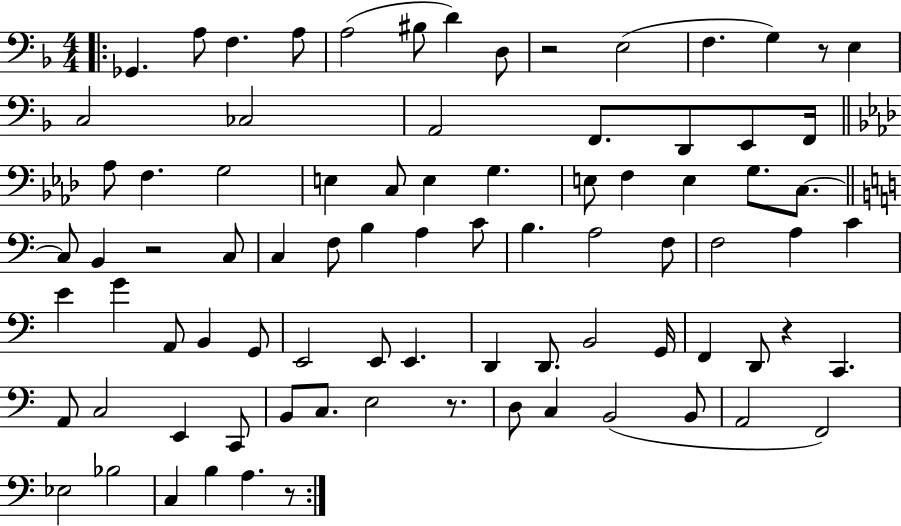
Gb2/q. A3/e F3/q. A3/e A3/h B#3/e D4/q D3/e R/h E3/h F3/q. G3/q R/e E3/q C3/h Cb3/h A2/h F2/e. D2/e E2/e F2/s Ab3/e F3/q. G3/h E3/q C3/e E3/q G3/q. E3/e F3/q E3/q G3/e. C3/e. C3/e B2/q R/h C3/e C3/q F3/e B3/q A3/q C4/e B3/q. A3/h F3/e F3/h A3/q C4/q E4/q G4/q A2/e B2/q G2/e E2/h E2/e E2/q. D2/q D2/e. B2/h G2/s F2/q D2/e R/q C2/q. A2/e C3/h E2/q C2/e B2/e C3/e. E3/h R/e. D3/e C3/q B2/h B2/e A2/h F2/h Eb3/h Bb3/h C3/q B3/q A3/q. R/e